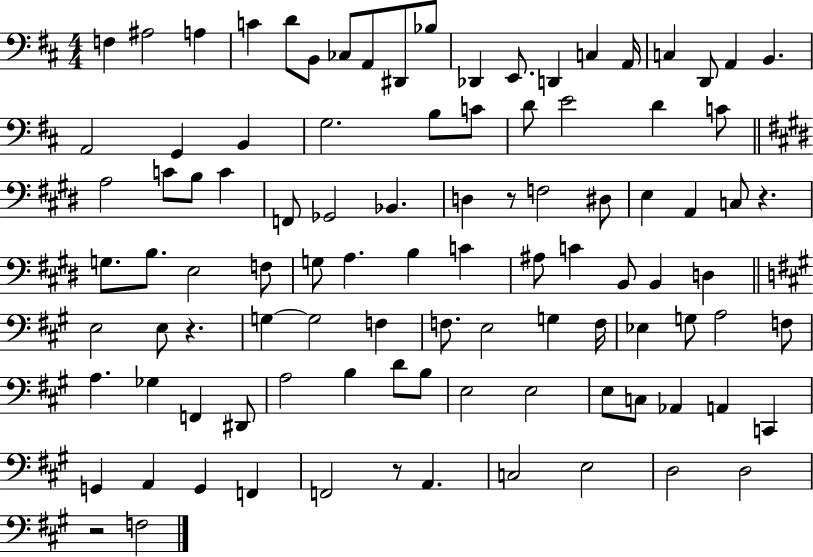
{
  \clef bass
  \numericTimeSignature
  \time 4/4
  \key d \major
  f4 ais2 a4 | c'4 d'8 b,8 ces8 a,8 dis,8 bes8 | des,4 e,8. d,4 c4 a,16 | c4 d,8 a,4 b,4. | \break a,2 g,4 b,4 | g2. b8 c'8 | d'8 e'2 d'4 c'8 | \bar "||" \break \key e \major a2 c'8 b8 c'4 | f,8 ges,2 bes,4. | d4 r8 f2 dis8 | e4 a,4 c8 r4. | \break g8. b8. e2 f8 | g8 a4. b4 c'4 | ais8 c'4 b,8 b,4 d4 | \bar "||" \break \key a \major e2 e8 r4. | g4~ g2 f4 | f8. e2 g4 f16 | ees4 g8 a2 f8 | \break a4. ges4 f,4 dis,8 | a2 b4 d'8 b8 | e2 e2 | e8 c8 aes,4 a,4 c,4 | \break g,4 a,4 g,4 f,4 | f,2 r8 a,4. | c2 e2 | d2 d2 | \break r2 f2 | \bar "|."
}